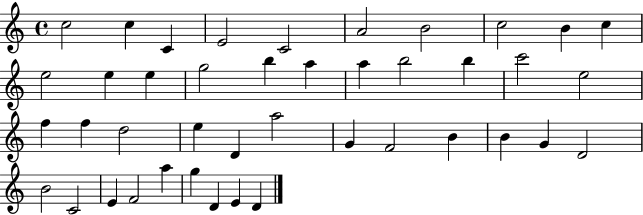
C5/h C5/q C4/q E4/h C4/h A4/h B4/h C5/h B4/q C5/q E5/h E5/q E5/q G5/h B5/q A5/q A5/q B5/h B5/q C6/h E5/h F5/q F5/q D5/h E5/q D4/q A5/h G4/q F4/h B4/q B4/q G4/q D4/h B4/h C4/h E4/q F4/h A5/q G5/q D4/q E4/q D4/q